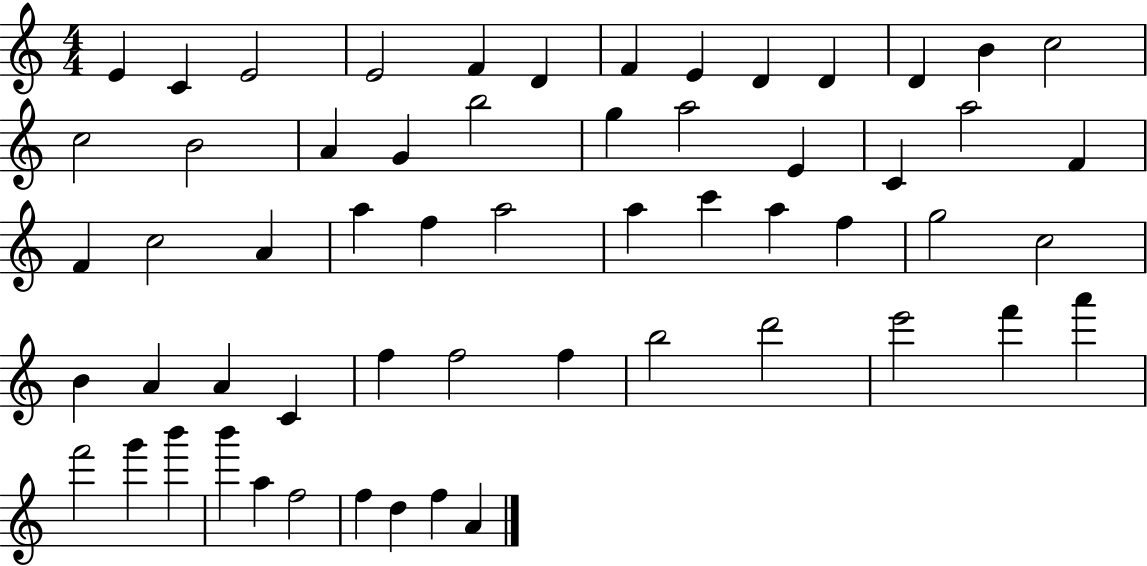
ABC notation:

X:1
T:
M:4/4
L:1/8
K:C
E2 C2 E4 | E4 F2 D2 | F2 E2 D2 D2 | D2 B2 c4 |
c4 B4 | A2 G2 b4 | g2 a4 E2 | C2 a4 F2 |
F2 c4 A2 | a2 f2 a4 | a2 c'2 a2 f2 | g4 c4 |
B2 A2 A2 C2 | f2 f4 f2 | b4 d'4 | e'4 f'2 a'2 |
f'4 g'2 b'2 | b'2 a2 f4 | f2 d2 f2 A2 |]